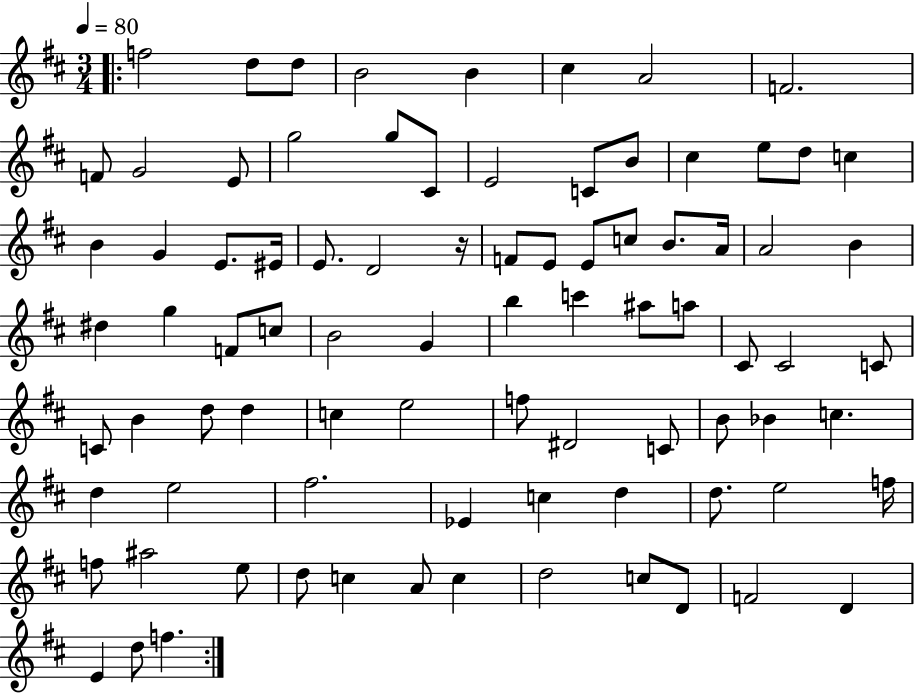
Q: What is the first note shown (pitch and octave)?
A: F5